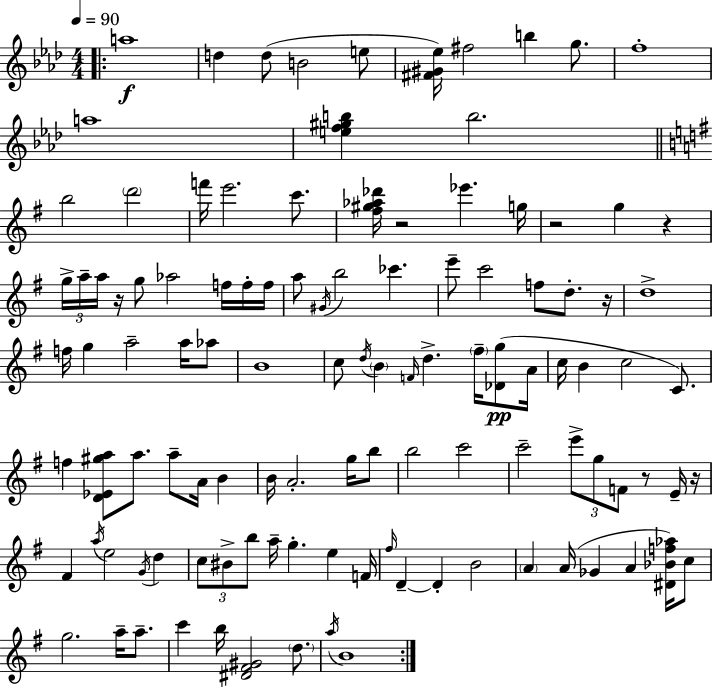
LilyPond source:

{
  \clef treble
  \numericTimeSignature
  \time 4/4
  \key f \minor
  \tempo 4 = 90
  \repeat volta 2 { \bar ".|:" a''1\f | d''4 d''8( b'2 e''8 | <fis' gis' ees''>16) fis''2 b''4 g''8. | f''1-. | \break a''1 | <e'' f'' gis'' b''>4 b''2. | \bar "||" \break \key e \minor b''2 \parenthesize d'''2 | f'''16 e'''2. c'''8. | <fis'' gis'' aes'' des'''>16 r2 ees'''4. g''16 | r2 g''4 r4 | \break \tuplet 3/2 { g''16-> a''16-- a''16 } r16 g''8 aes''2 f''16 f''16-. f''16 | a''8 \acciaccatura { gis'16 } b''2 ces'''4. | e'''8-- c'''2 f''8 d''8.-. r16 | d''1-> | \break f''16 g''4 a''2-- a''16 aes''8 | b'1 | c''8 \acciaccatura { d''16 } \parenthesize b'4 \grace { f'16 } d''4.-> \parenthesize fis''16-- <des' g''>8(\pp a'16 | c''16 b'4 c''2 c'8.) | \break f''4 <d' ees' gis'' a''>8 a''8. a''8-- a'16 b'4 | b'16 a'2.-. g''16 b''8 | b''2 c'''2 | c'''2-- \tuplet 3/2 { e'''8-> g''8 f'8 } r8 e'16-- r16 | \break fis'4 \acciaccatura { a''16 } e''2 \acciaccatura { g'16 } d''4 | \tuplet 3/2 { c''8 bis'8-> b''8 } a''16-- g''4.-. e''4 f'16 | \grace { fis''16 } d'4--~ d'4-. b'2 | \parenthesize a'4 a'16( ges'4 a'4 <dis' bes' f'' aes''>16) c''8 | \break g''2. a''16-- a''8.-- | c'''4 b''16 <dis' fis' gis'>2 \parenthesize d''8. | \acciaccatura { a''16 } b'1 | }
}